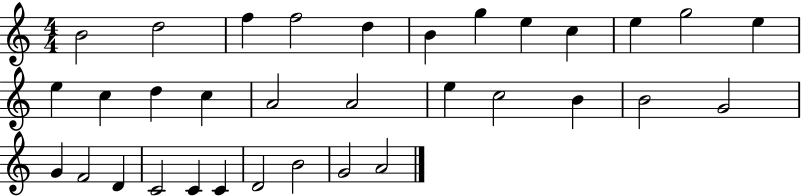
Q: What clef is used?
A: treble